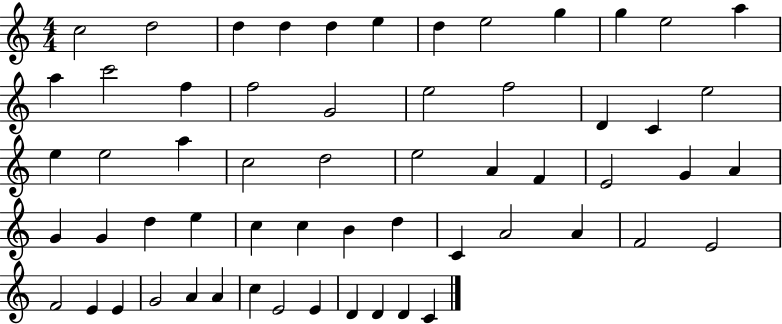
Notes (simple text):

C5/h D5/h D5/q D5/q D5/q E5/q D5/q E5/h G5/q G5/q E5/h A5/q A5/q C6/h F5/q F5/h G4/h E5/h F5/h D4/q C4/q E5/h E5/q E5/h A5/q C5/h D5/h E5/h A4/q F4/q E4/h G4/q A4/q G4/q G4/q D5/q E5/q C5/q C5/q B4/q D5/q C4/q A4/h A4/q F4/h E4/h F4/h E4/q E4/q G4/h A4/q A4/q C5/q E4/h E4/q D4/q D4/q D4/q C4/q